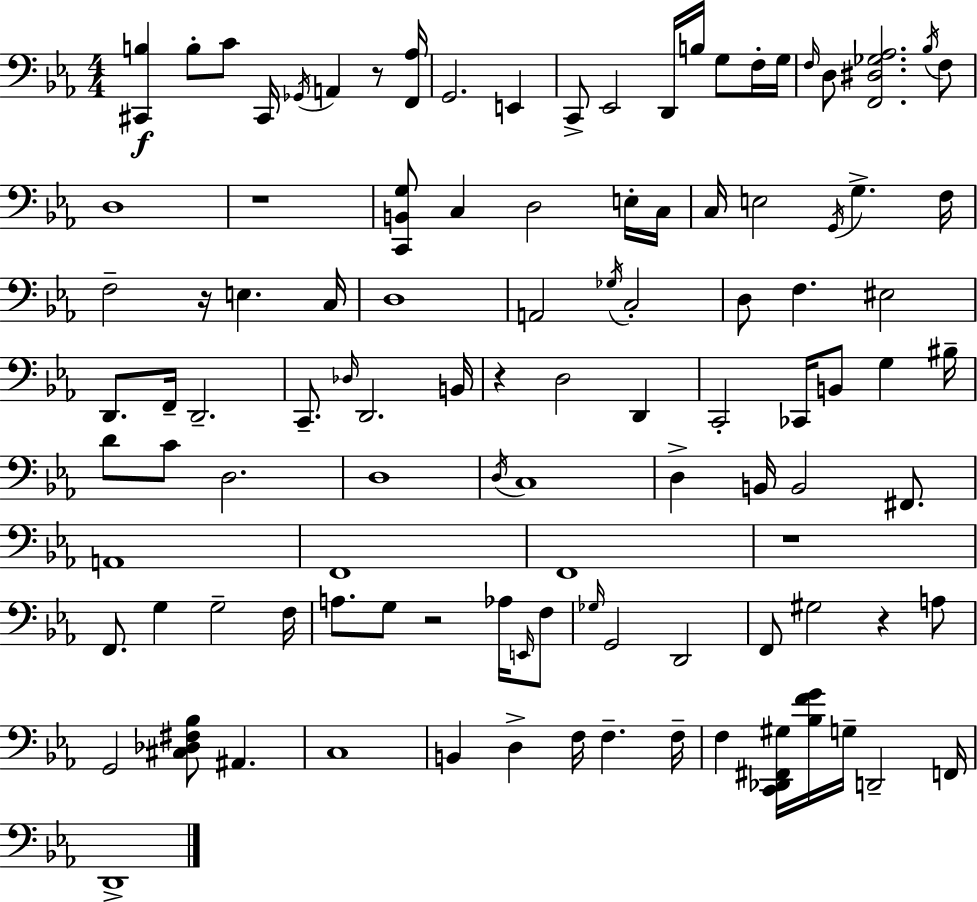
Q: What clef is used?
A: bass